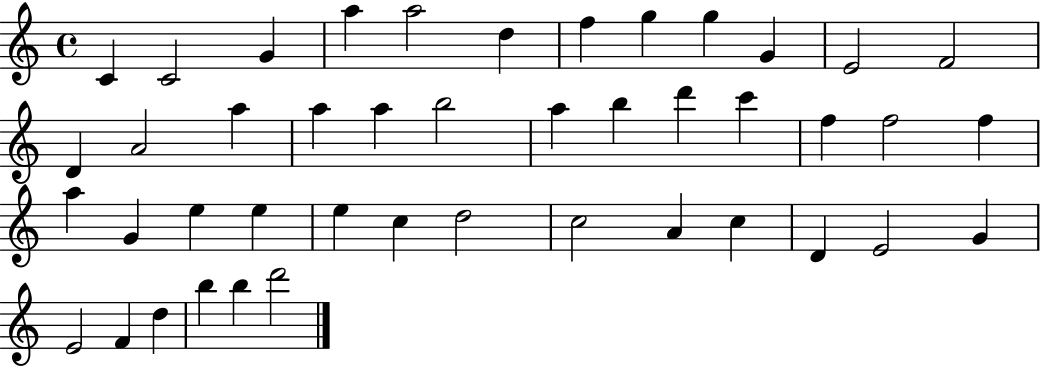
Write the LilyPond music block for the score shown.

{
  \clef treble
  \time 4/4
  \defaultTimeSignature
  \key c \major
  c'4 c'2 g'4 | a''4 a''2 d''4 | f''4 g''4 g''4 g'4 | e'2 f'2 | \break d'4 a'2 a''4 | a''4 a''4 b''2 | a''4 b''4 d'''4 c'''4 | f''4 f''2 f''4 | \break a''4 g'4 e''4 e''4 | e''4 c''4 d''2 | c''2 a'4 c''4 | d'4 e'2 g'4 | \break e'2 f'4 d''4 | b''4 b''4 d'''2 | \bar "|."
}